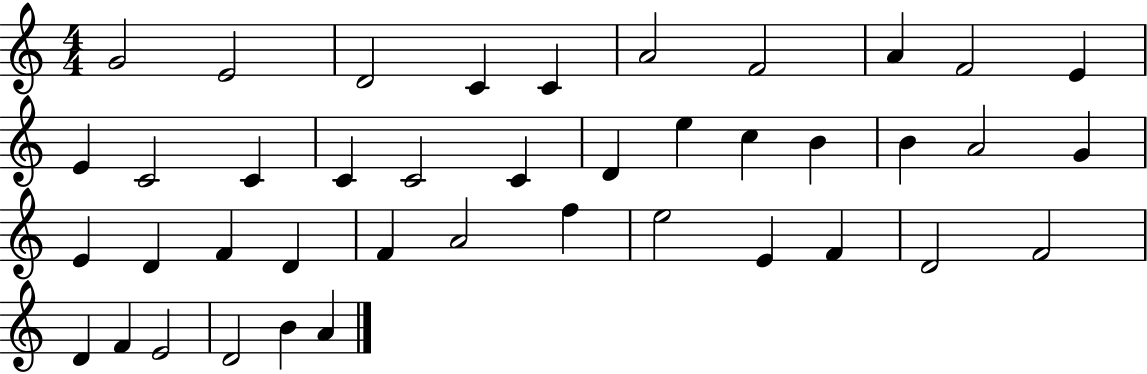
{
  \clef treble
  \numericTimeSignature
  \time 4/4
  \key c \major
  g'2 e'2 | d'2 c'4 c'4 | a'2 f'2 | a'4 f'2 e'4 | \break e'4 c'2 c'4 | c'4 c'2 c'4 | d'4 e''4 c''4 b'4 | b'4 a'2 g'4 | \break e'4 d'4 f'4 d'4 | f'4 a'2 f''4 | e''2 e'4 f'4 | d'2 f'2 | \break d'4 f'4 e'2 | d'2 b'4 a'4 | \bar "|."
}